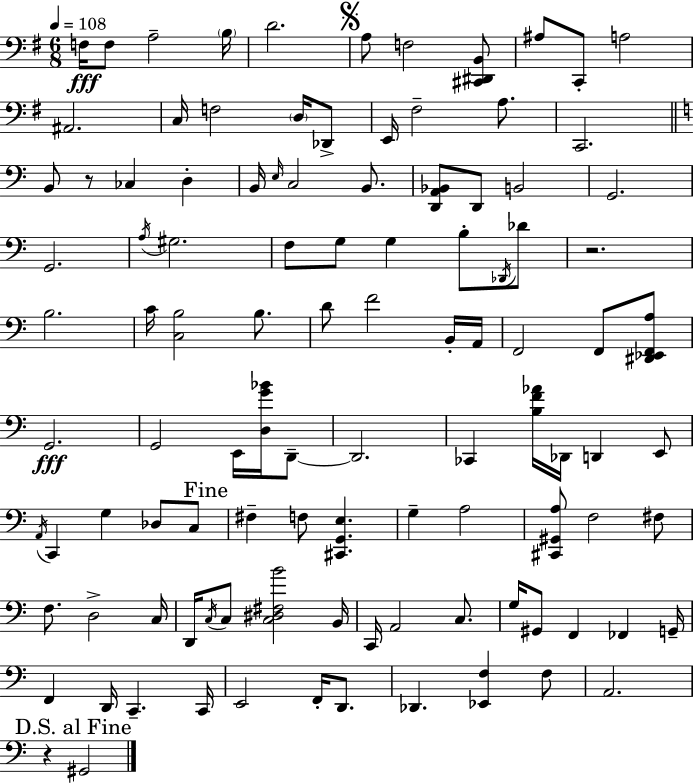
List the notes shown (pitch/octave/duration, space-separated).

F3/s F3/e A3/h B3/s D4/h. A3/e F3/h [C#2,D#2,B2]/e A#3/e C2/e A3/h A#2/h. C3/s F3/h D3/s Db2/e E2/s F#3/h A3/e. C2/h. B2/e R/e Cb3/q D3/q B2/s {E3/s} C3/h B2/e. [D2,A2,Bb2]/e D2/e B2/h G2/h. G2/h. {A3/s} G#3/h. F3/e G3/e G3/q B3/e {Db2/s} Db4/e R/h. B3/h. C4/s [C3,B3]/h B3/e. D4/e F4/h B2/s A2/s F2/h F2/e [D#2,Eb2,F2,A3]/e G2/h. G2/h E2/s [D3,G4,Bb4]/s D2/e D2/h. Cb2/q [B3,F4,Ab4]/s Db2/s D2/q E2/e {A2/s} C2/q G3/q Db3/e C3/e F#3/q F3/e [C#2,G2,E3]/q. G3/q A3/h [C#2,G#2,A3]/e F3/h F#3/e F3/e. D3/h C3/s D2/s {C3/s} C3/e [C3,D#3,F#3,B4]/h B2/s C2/s A2/h C3/e. G3/s G#2/e F2/q Fb2/q G2/s F2/q D2/s C2/q. C2/s E2/h F2/s D2/e. Db2/q. [Eb2,F3]/q F3/e A2/h. R/q G#2/h